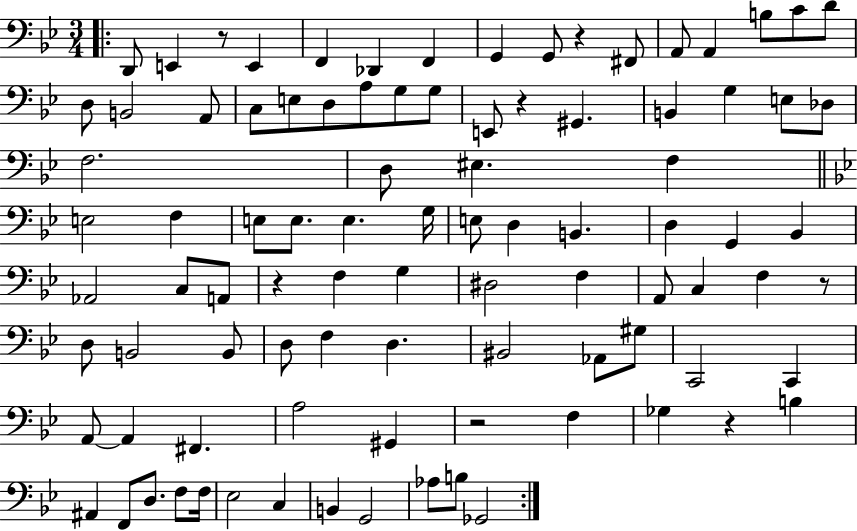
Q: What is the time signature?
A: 3/4